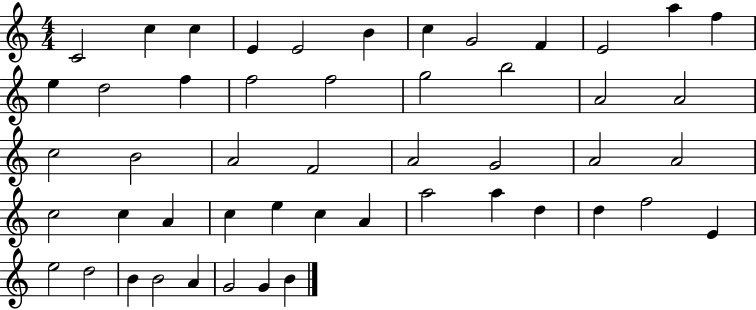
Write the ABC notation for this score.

X:1
T:
M:4/4
L:1/8
K:C
C4 c2 c2 | E2 E4 B2 | c2 G4 F2 | E4 a2 f2 |
e2 d4 f2 | f4 f4 | g4 b4 | A4 A4 |
c4 B4 | A4 F4 | A4 G4 | A4 A4 |
c4 c2 A2 | c2 e2 c2 A2 | a4 a2 d2 | d2 f4 E2 |
e4 d4 | B2 B4 A2 | G4 G2 B2 |]